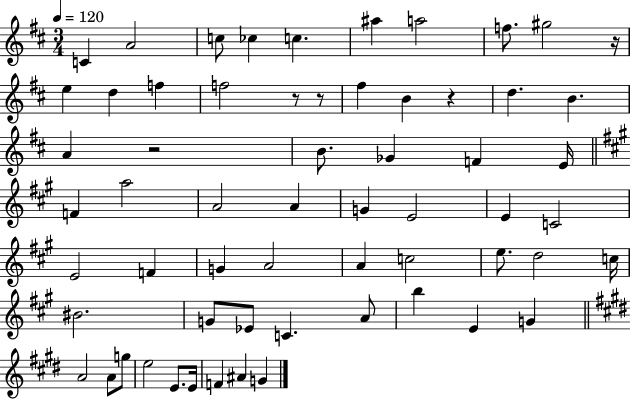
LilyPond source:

{
  \clef treble
  \numericTimeSignature
  \time 3/4
  \key d \major
  \tempo 4 = 120
  c'4 a'2 | c''8 ces''4 c''4. | ais''4 a''2 | f''8. gis''2 r16 | \break e''4 d''4 f''4 | f''2 r8 r8 | fis''4 b'4 r4 | d''4. b'4. | \break a'4 r2 | b'8. ges'4 f'4 e'16 | \bar "||" \break \key a \major f'4 a''2 | a'2 a'4 | g'4 e'2 | e'4 c'2 | \break e'2 f'4 | g'4 a'2 | a'4 c''2 | e''8. d''2 c''16 | \break bis'2. | g'8 ees'8 c'4. a'8 | b''4 e'4 g'4 | \bar "||" \break \key e \major a'2 a'8 g''8 | e''2 e'8. e'16 | f'4 ais'4 g'4 | \bar "|."
}